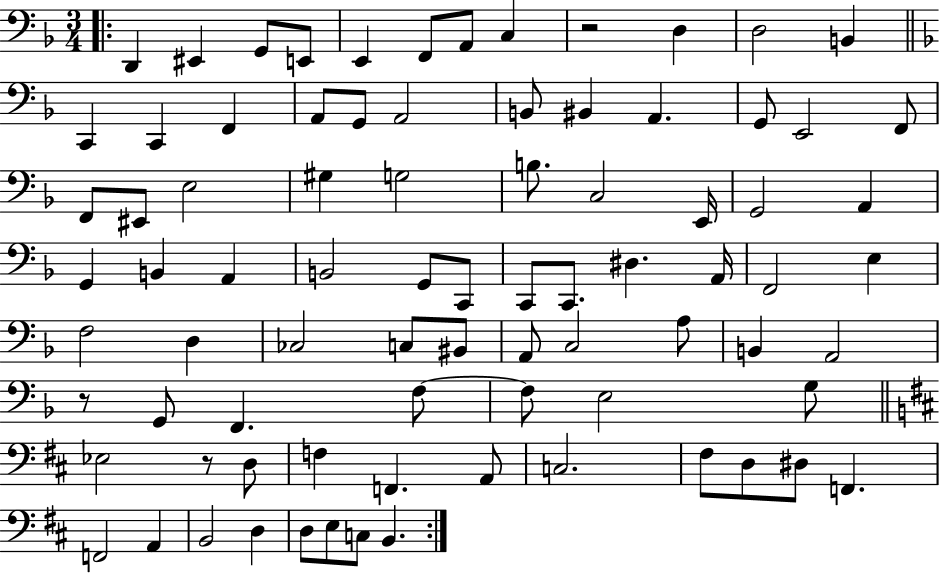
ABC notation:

X:1
T:
M:3/4
L:1/8
K:F clef=bass
|: D,,2 ^E,,2 G,, =E,, | E,,2 F,, A,, C,2 | z4 D,2 | D,4 =B,,2 ||
K:F clef=bass
C,,2 C,,2 F,,2 | A,, G,, A,,4 | =B,, ^B,,2 A,,3 | G,, E,,4 F,, |
F,, ^E,, =E,4 | ^G,2 =G,4 | =B,3/2 C,4 E,,/2 | G,,4 A,,2 |
G,,2 =B,,2 A,,2 | =B,,4 G,, C,, | C,, C,,3/2 ^D,3 A,,/2 | F,,4 E,2 |
F,4 D,2 | _C,4 =C, ^B,, | A,, C,4 A, | =B,,2 A,,4 |
z G,, F,,3 F,- | F, E,4 G, ||
K:D clef=bass
_E,4 z D, | =F,2 =F,,3 A,, | =C,6 | F, D, ^D, =F,,3 |
=F,,4 A,,2 | B,,4 D,2 | D, E, =C, B,,3 :|